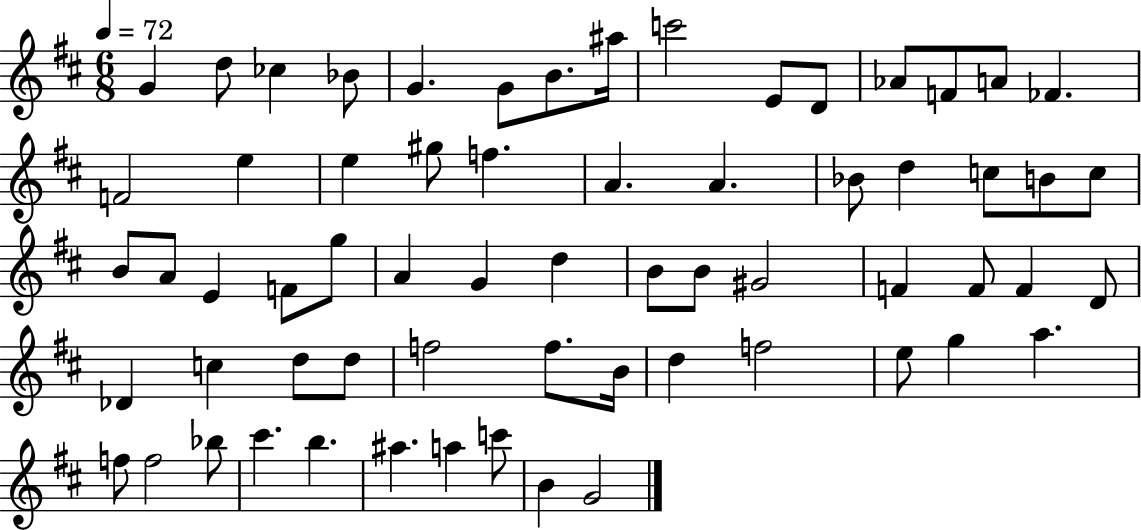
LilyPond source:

{
  \clef treble
  \numericTimeSignature
  \time 6/8
  \key d \major
  \tempo 4 = 72
  g'4 d''8 ces''4 bes'8 | g'4. g'8 b'8. ais''16 | c'''2 e'8 d'8 | aes'8 f'8 a'8 fes'4. | \break f'2 e''4 | e''4 gis''8 f''4. | a'4. a'4. | bes'8 d''4 c''8 b'8 c''8 | \break b'8 a'8 e'4 f'8 g''8 | a'4 g'4 d''4 | b'8 b'8 gis'2 | f'4 f'8 f'4 d'8 | \break des'4 c''4 d''8 d''8 | f''2 f''8. b'16 | d''4 f''2 | e''8 g''4 a''4. | \break f''8 f''2 bes''8 | cis'''4. b''4. | ais''4. a''4 c'''8 | b'4 g'2 | \break \bar "|."
}